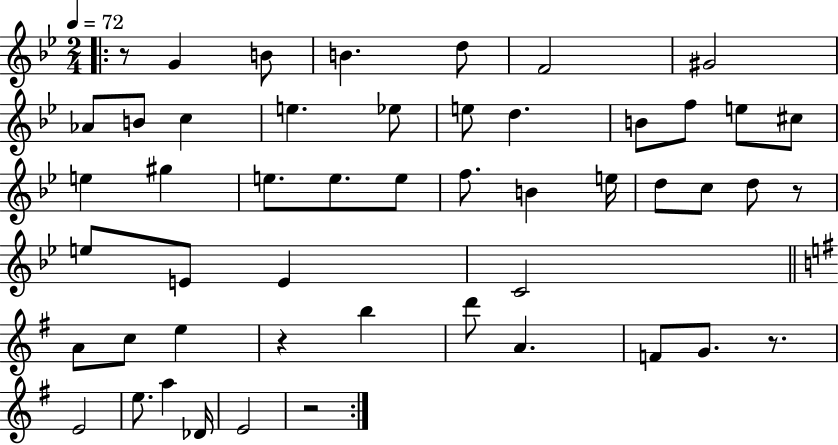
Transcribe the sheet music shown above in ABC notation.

X:1
T:
M:2/4
L:1/8
Q:1/4=72
K:Bb
|: z G2 =B | =B3 d | F4 | ^G4 |
_A =B c2 | =e3 _e | =e d3 | =B f =e ^c |
=e2 ^g2 | =e3/2 =e3/2 =e | f3/2 =B2 =e/2 | d c d z |
=e =E =E2 | C4 ||
K:Em
A c e2 | z2 b2 | d' A3 | =F G3/2 z3/2 |
E4 | e3/2 a2 _D/2 | E4 | z4 :|